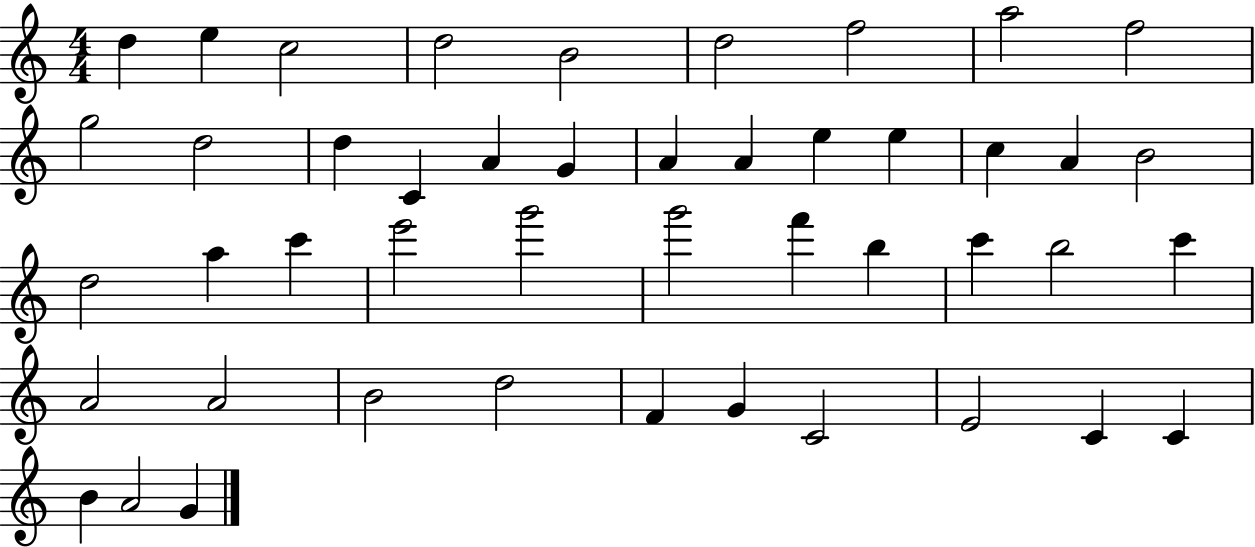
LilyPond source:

{
  \clef treble
  \numericTimeSignature
  \time 4/4
  \key c \major
  d''4 e''4 c''2 | d''2 b'2 | d''2 f''2 | a''2 f''2 | \break g''2 d''2 | d''4 c'4 a'4 g'4 | a'4 a'4 e''4 e''4 | c''4 a'4 b'2 | \break d''2 a''4 c'''4 | e'''2 g'''2 | g'''2 f'''4 b''4 | c'''4 b''2 c'''4 | \break a'2 a'2 | b'2 d''2 | f'4 g'4 c'2 | e'2 c'4 c'4 | \break b'4 a'2 g'4 | \bar "|."
}